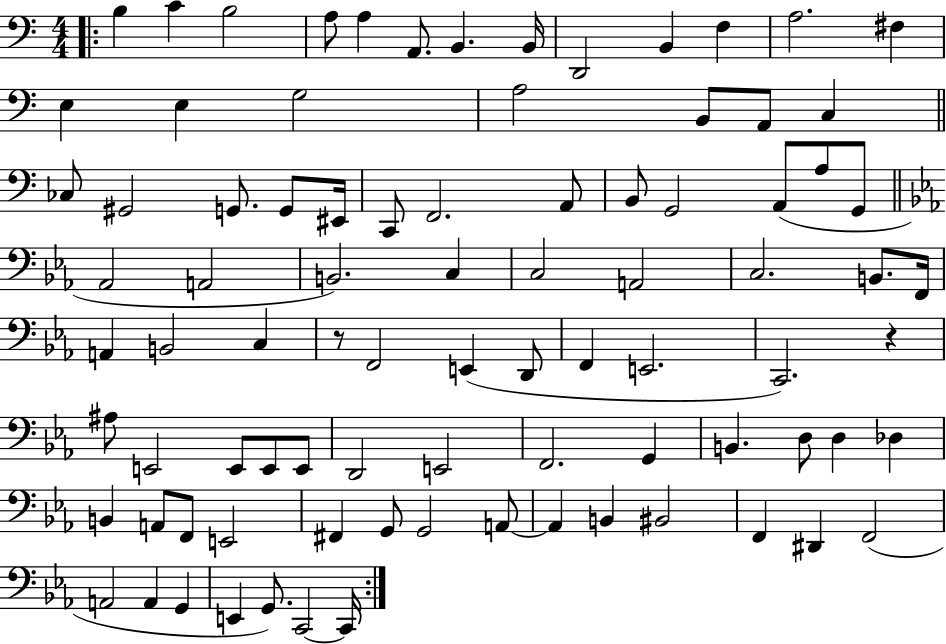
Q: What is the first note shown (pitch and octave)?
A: B3